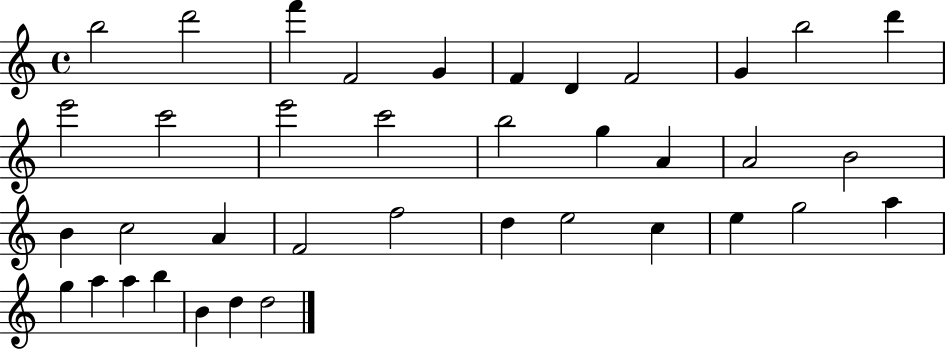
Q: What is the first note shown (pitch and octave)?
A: B5